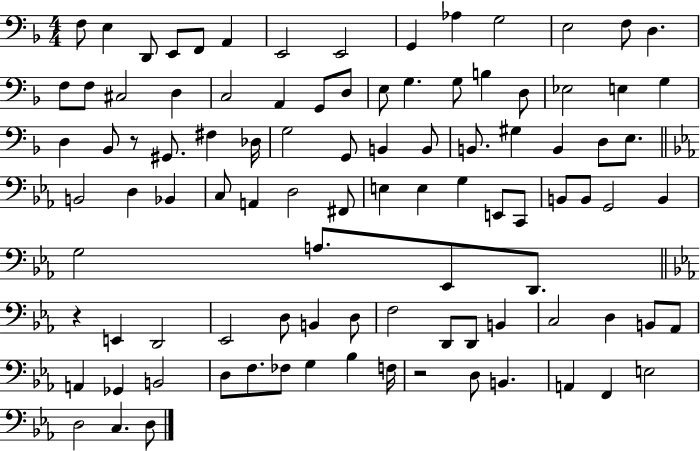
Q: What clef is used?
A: bass